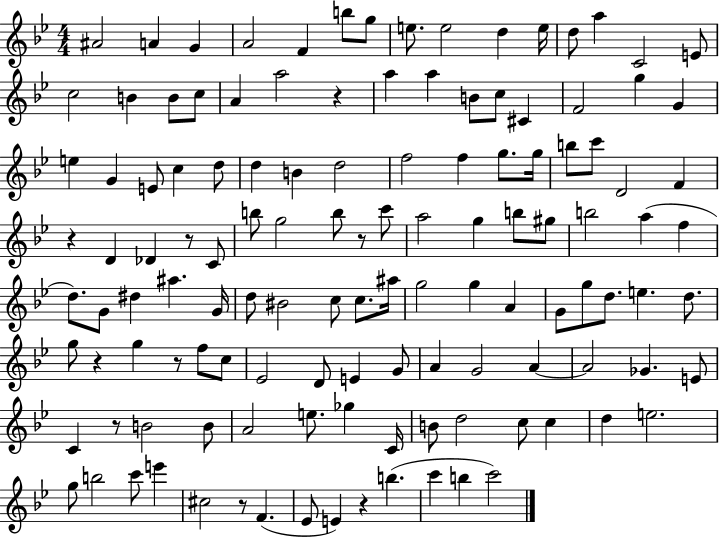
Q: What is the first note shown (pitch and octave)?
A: A#4